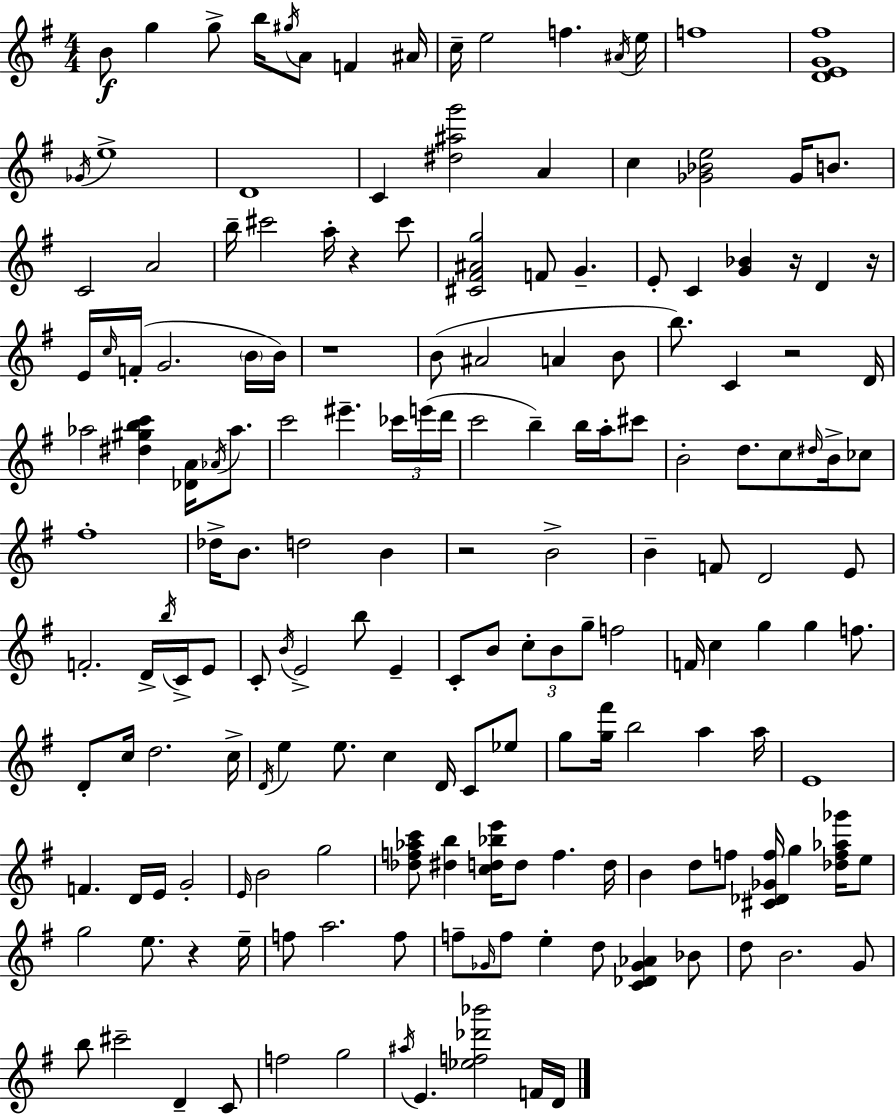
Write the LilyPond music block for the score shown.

{
  \clef treble
  \numericTimeSignature
  \time 4/4
  \key e \minor
  b'8\f g''4 g''8-> b''16 \acciaccatura { gis''16 } a'8 f'4 ais'16 | c''16-- e''2 f''4. \acciaccatura { ais'16 } e''16 | f''1 | <d' e' g' fis''>1 | \break \acciaccatura { ges'16 } e''1-> | d'1 | c'4 <dis'' ais'' g'''>2 a'4 | c''4 <ges' bes' e''>2 ges'16 b'8. | \break c'2 a'2 | b''16-- cis'''2 a''16-. r4 cis'''8 | <cis' fis' ais' g''>2 f'8 g'4.-- | e'8-. c'4 <g' bes'>4 r16 d'4 r16 | \break e'16 \grace { c''16 } f'16-.( g'2. \parenthesize b'16 b'16) | r1 | b'8( ais'2 a'4 b'8 | b''8.) c'4 r2 d'16 | \break aes''2 <dis'' gis'' b'' c'''>4 <des' a'>16 \acciaccatura { aes'16 } aes''8. | c'''2 eis'''4.-- \tuplet 3/2 { ces'''16 e'''16( d'''16 } | c'''2 b''4--) b''16 a''16-. cis'''8 | b'2-. d''8. c''8 \grace { dis''16 } b'16-> ces''8 | \break fis''1-. | des''16-> b'8. d''2 b'4 | r2 b'2-> | b'4-- f'8 d'2 e'8 | \break f'2.-. d'16-> \acciaccatura { b''16 } c'16-> e'8 | c'8-. \acciaccatura { b'16 } e'2-> b''8 e'4-- | c'8-. b'8 \tuplet 3/2 { c''8-. b'8 g''8-- } f''2 | f'16 c''4 g''4 g''4 f''8. | \break d'8-. c''16 d''2. c''16-> | \acciaccatura { d'16 } e''4 e''8. c''4 d'16 c'8 ees''8 | g''8 <g'' fis'''>16 b''2 a''4 a''16 | e'1 | \break f'4. d'16 e'16 g'2-. | \grace { e'16 } b'2 g''2 | <des'' f'' aes'' c'''>8 <dis'' b''>4 <c'' d'' bes'' e'''>16 d''8 f''4. d''16 | b'4 d''8 f''8 <cis' des' ges' f''>16 g''4 <des'' f'' aes'' ges'''>16 e''8 | \break g''2 e''8. r4 e''16-- | f''8 a''2. f''8 | f''8-- \grace { ges'16 } f''8 e''4-. d''8 <c' des' ges' aes'>4 bes'8 | d''8 b'2. g'8 | \break b''8 cis'''2-- d'4-- c'8 | f''2 g''2 | \acciaccatura { ais''16 } e'4. <ees'' f'' des''' bes'''>2 f'16 d'16 | \bar "|."
}